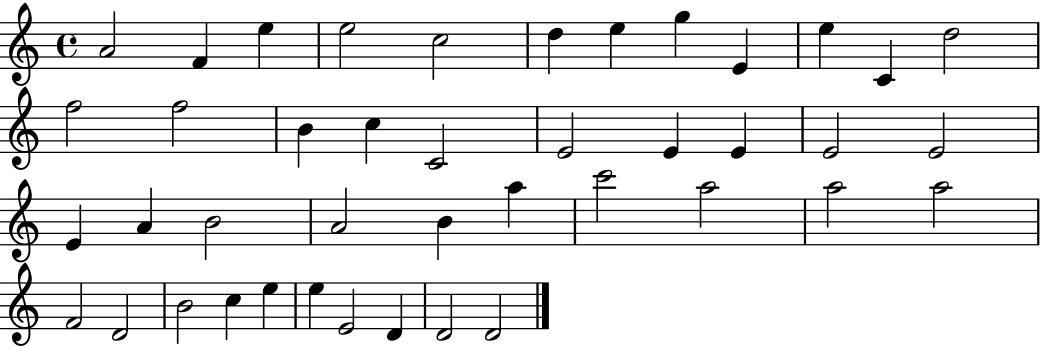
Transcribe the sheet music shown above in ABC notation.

X:1
T:
M:C
L:1/8
K:C
A4 F2 e2 | e4 c4 | d2 e2 g2 E2 | e2 C2 d4 |
f4 f4 | B2 c2 C4 | E4 E2 E2 | E4 E4 |
E2 A2 B4 | A4 B2 a2 | c'4 a4 | a4 a4 |
F4 D4 | B4 c2 e2 | e2 E4 D2 | D4 D4 |]